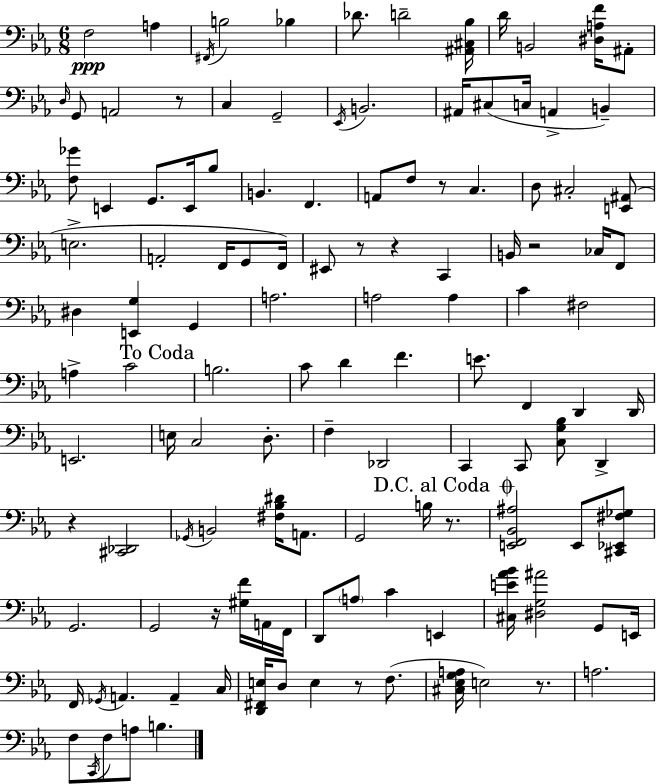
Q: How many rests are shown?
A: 10